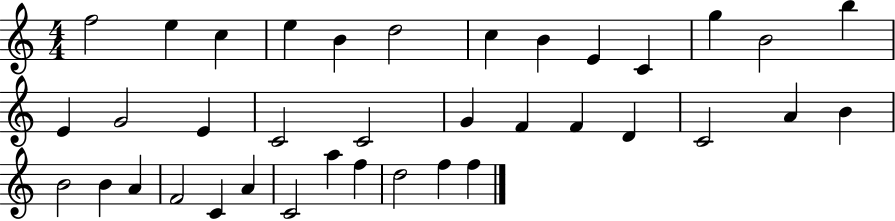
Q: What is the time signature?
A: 4/4